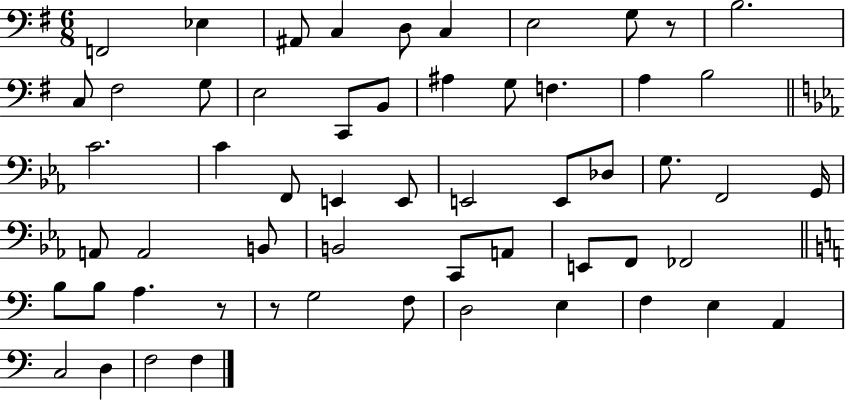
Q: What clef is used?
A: bass